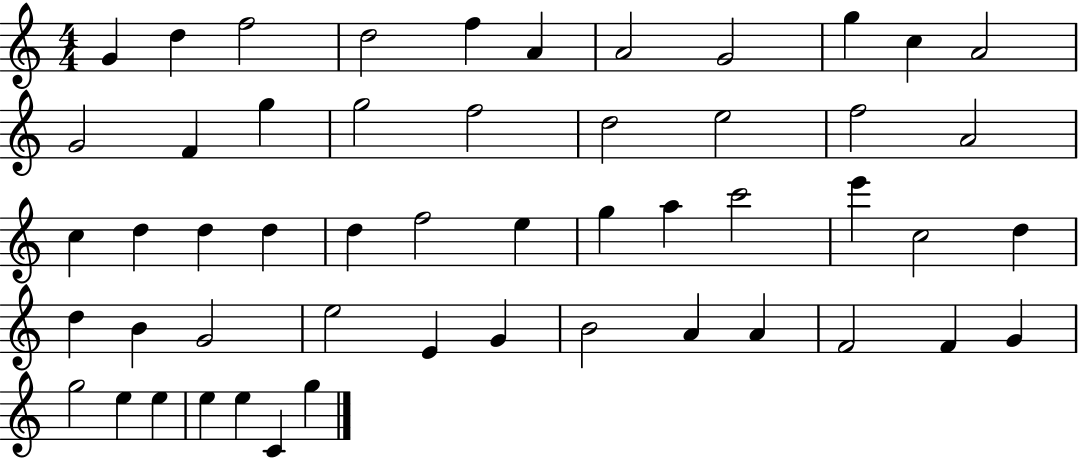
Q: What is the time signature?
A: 4/4